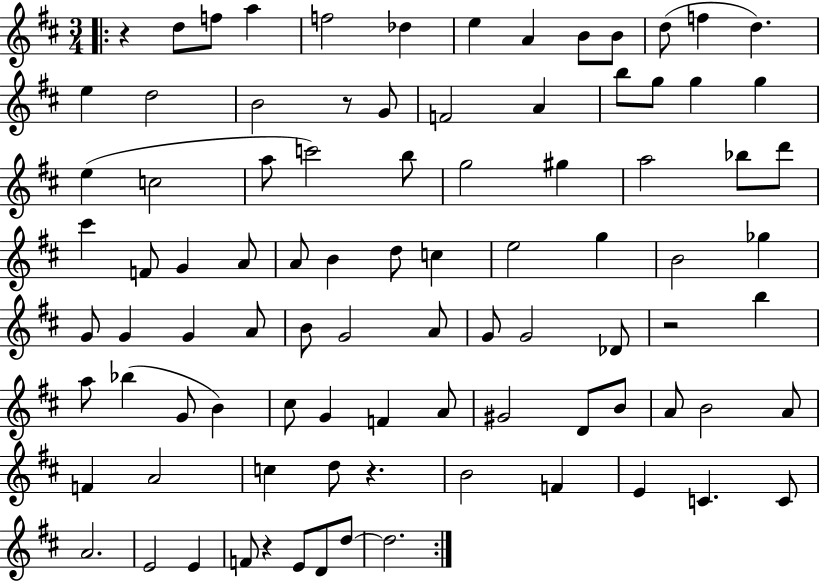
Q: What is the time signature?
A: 3/4